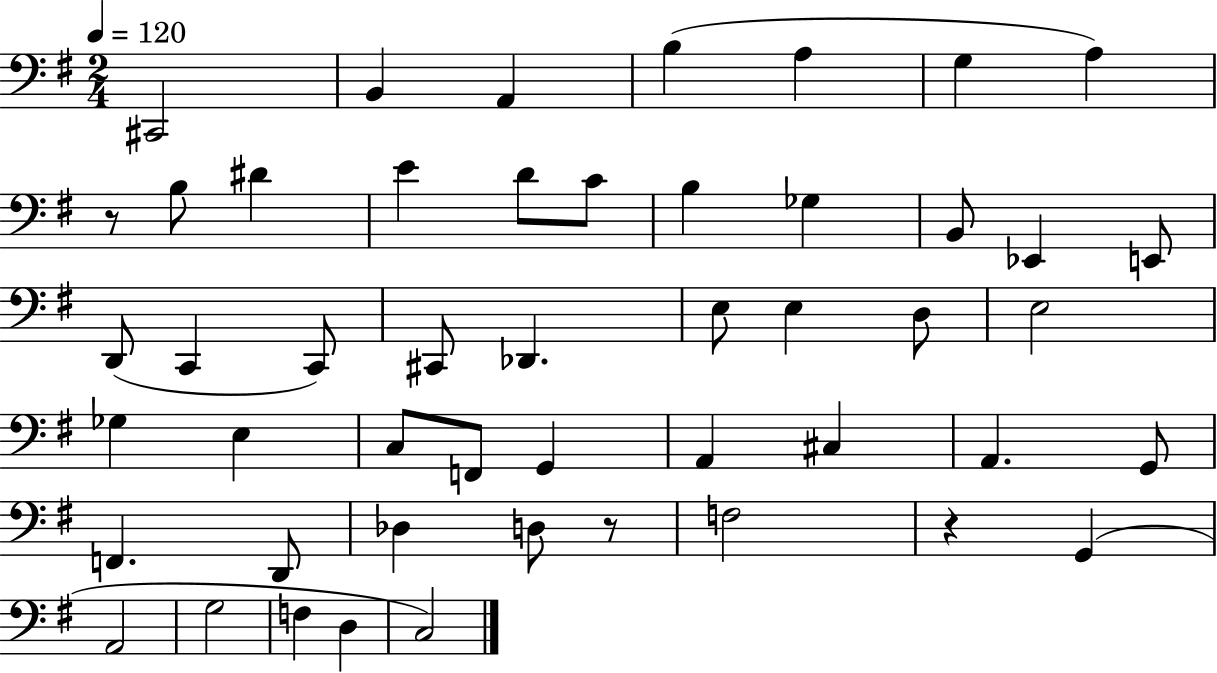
C#2/h B2/q A2/q B3/q A3/q G3/q A3/q R/e B3/e D#4/q E4/q D4/e C4/e B3/q Gb3/q B2/e Eb2/q E2/e D2/e C2/q C2/e C#2/e Db2/q. E3/e E3/q D3/e E3/h Gb3/q E3/q C3/e F2/e G2/q A2/q C#3/q A2/q. G2/e F2/q. D2/e Db3/q D3/e R/e F3/h R/q G2/q A2/h G3/h F3/q D3/q C3/h